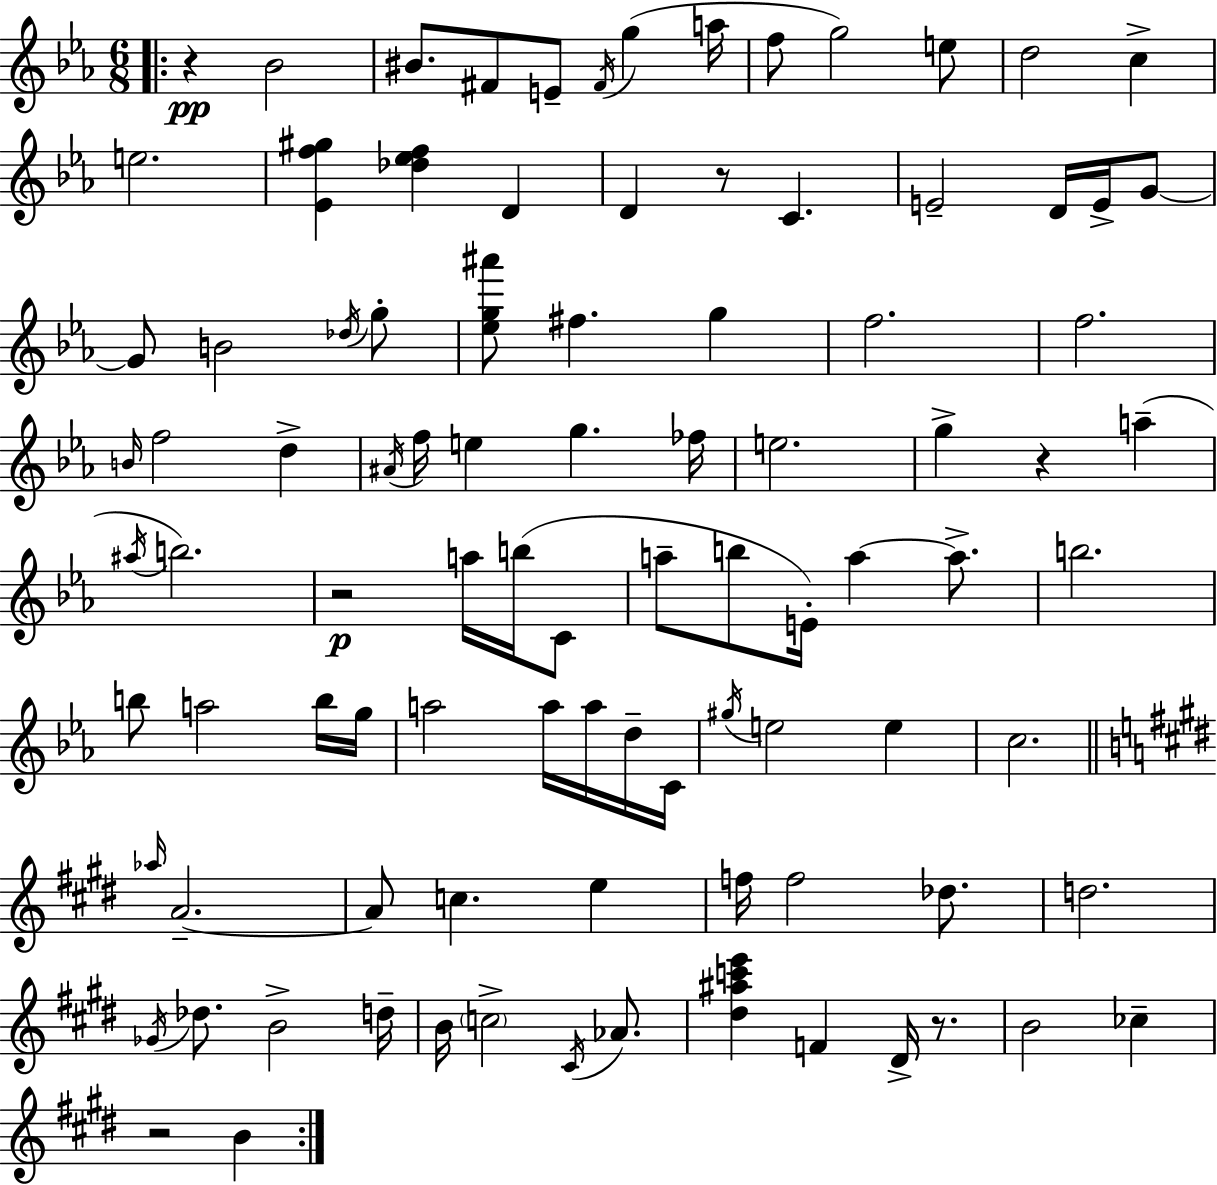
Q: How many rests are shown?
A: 6